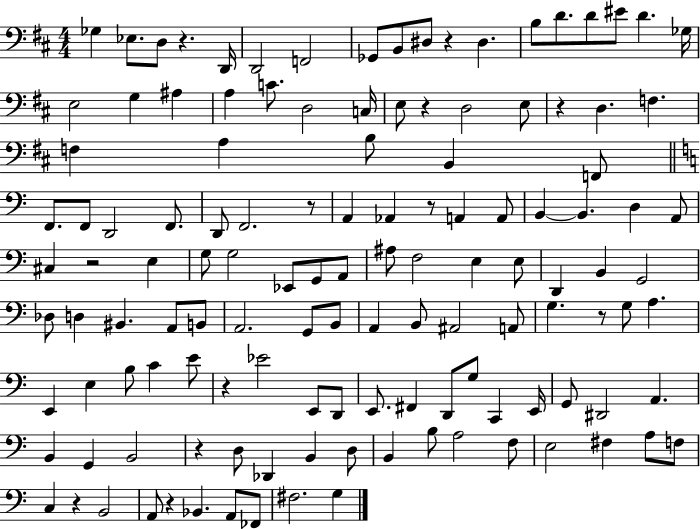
Gb3/q Eb3/e. D3/e R/q. D2/s D2/h F2/h Gb2/e B2/e D#3/e R/q D#3/q. B3/e D4/e. D4/e E#4/e D4/q. Gb3/s E3/h G3/q A#3/q A3/q C4/e. D3/h C3/s E3/e R/q D3/h E3/e R/q D3/q. F3/q. F3/q A3/q B3/e B2/q F2/e F2/e. F2/e D2/h F2/e. D2/e F2/h. R/e A2/q Ab2/q R/e A2/q A2/e B2/q B2/q. D3/q A2/e C#3/q R/h E3/q G3/e G3/h Eb2/e G2/e A2/e A#3/e F3/h E3/q E3/e D2/q B2/q G2/h Db3/e D3/q B#2/q. A2/e B2/e A2/h. G2/e B2/e A2/q B2/e A#2/h A2/e G3/q. R/e G3/e A3/q. E2/q E3/q B3/e C4/q E4/e R/q Eb4/h E2/e D2/e E2/e. F#2/q D2/e G3/e C2/q E2/s G2/e D#2/h A2/q. B2/q G2/q B2/h R/q D3/e Db2/q B2/q D3/e B2/q B3/e A3/h F3/e E3/h F#3/q A3/e F3/e C3/q R/q B2/h A2/e R/q Bb2/q. A2/e Fb2/e F#3/h. G3/q